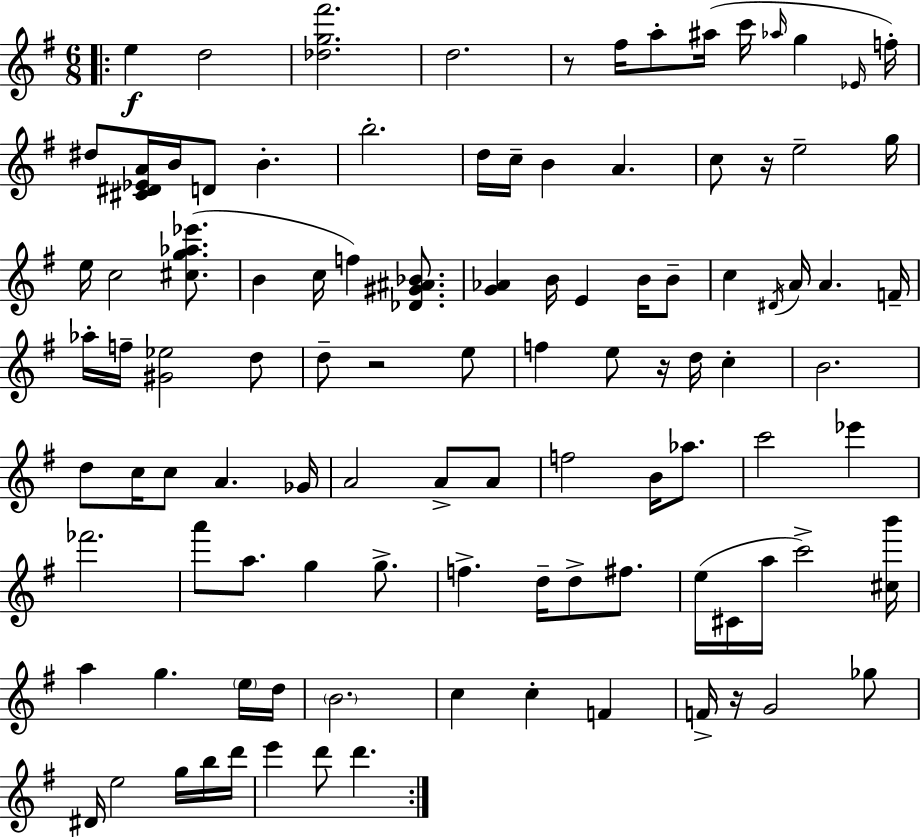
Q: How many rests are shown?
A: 5